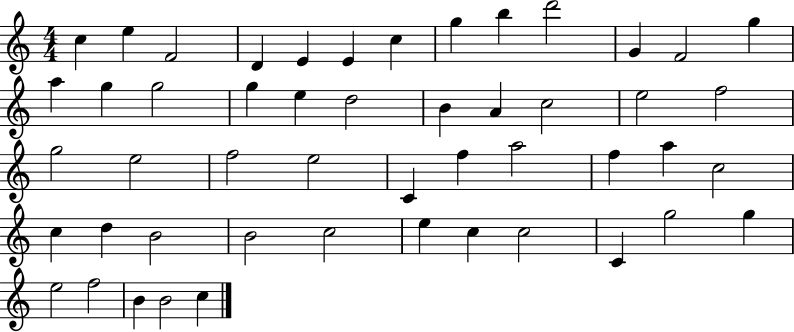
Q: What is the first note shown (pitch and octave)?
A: C5